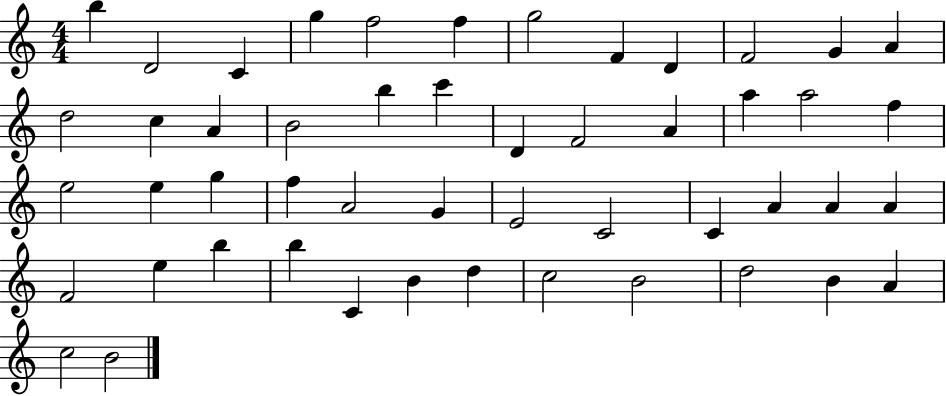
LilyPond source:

{
  \clef treble
  \numericTimeSignature
  \time 4/4
  \key c \major
  b''4 d'2 c'4 | g''4 f''2 f''4 | g''2 f'4 d'4 | f'2 g'4 a'4 | \break d''2 c''4 a'4 | b'2 b''4 c'''4 | d'4 f'2 a'4 | a''4 a''2 f''4 | \break e''2 e''4 g''4 | f''4 a'2 g'4 | e'2 c'2 | c'4 a'4 a'4 a'4 | \break f'2 e''4 b''4 | b''4 c'4 b'4 d''4 | c''2 b'2 | d''2 b'4 a'4 | \break c''2 b'2 | \bar "|."
}